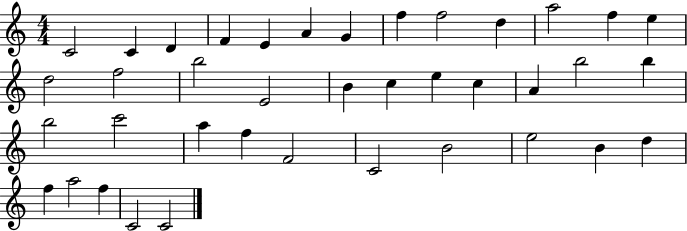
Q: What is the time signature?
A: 4/4